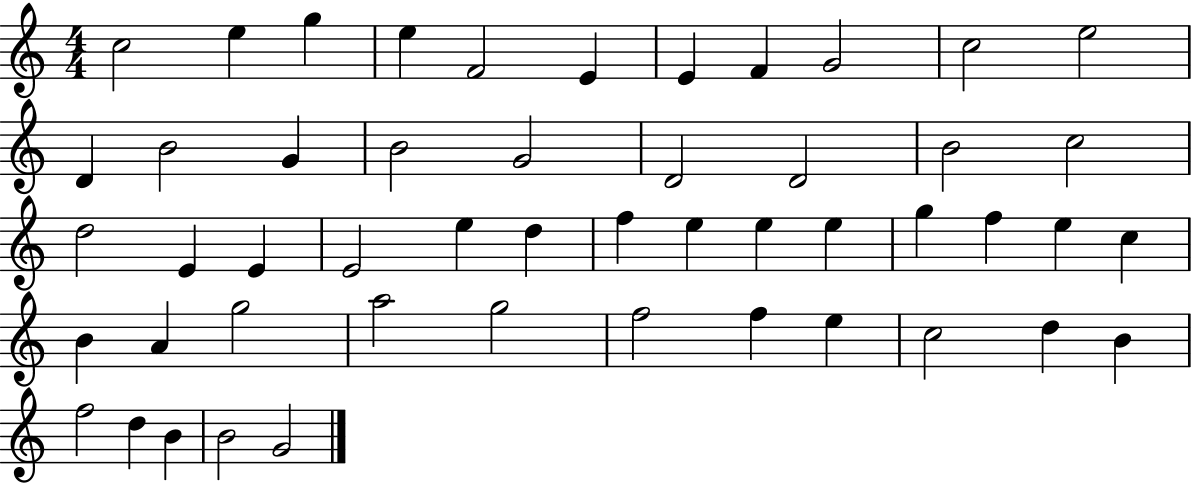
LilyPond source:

{
  \clef treble
  \numericTimeSignature
  \time 4/4
  \key c \major
  c''2 e''4 g''4 | e''4 f'2 e'4 | e'4 f'4 g'2 | c''2 e''2 | \break d'4 b'2 g'4 | b'2 g'2 | d'2 d'2 | b'2 c''2 | \break d''2 e'4 e'4 | e'2 e''4 d''4 | f''4 e''4 e''4 e''4 | g''4 f''4 e''4 c''4 | \break b'4 a'4 g''2 | a''2 g''2 | f''2 f''4 e''4 | c''2 d''4 b'4 | \break f''2 d''4 b'4 | b'2 g'2 | \bar "|."
}